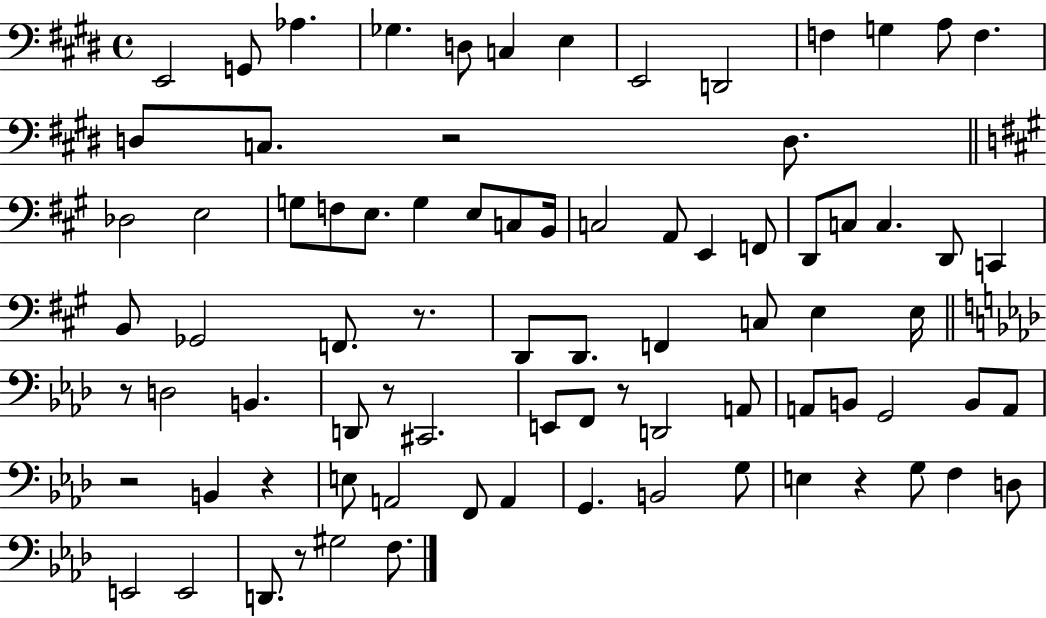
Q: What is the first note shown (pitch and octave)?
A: E2